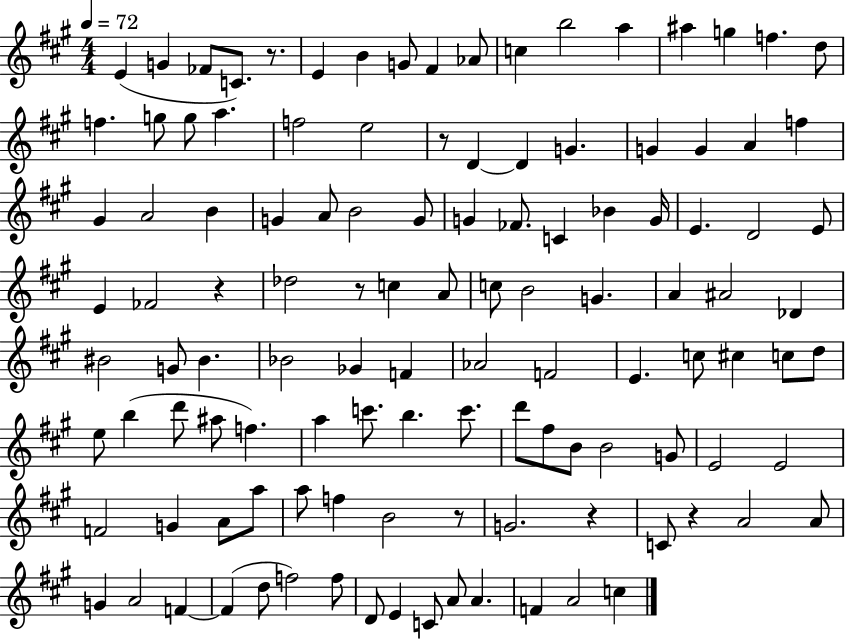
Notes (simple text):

E4/q G4/q Fb4/e C4/e. R/e. E4/q B4/q G4/e F#4/q Ab4/e C5/q B5/h A5/q A#5/q G5/q F5/q. D5/e F5/q. G5/e G5/e A5/q. F5/h E5/h R/e D4/q D4/q G4/q. G4/q G4/q A4/q F5/q G#4/q A4/h B4/q G4/q A4/e B4/h G4/e G4/q Fb4/e. C4/q Bb4/q G4/s E4/q. D4/h E4/e E4/q Fb4/h R/q Db5/h R/e C5/q A4/e C5/e B4/h G4/q. A4/q A#4/h Db4/q B#4/h G4/e B#4/q. Bb4/h Gb4/q F4/q Ab4/h F4/h E4/q. C5/e C#5/q C5/e D5/e E5/e B5/q D6/e A#5/e F5/q. A5/q C6/e. B5/q. C6/e. D6/e F#5/e B4/e B4/h G4/e E4/h E4/h F4/h G4/q A4/e A5/e A5/e F5/q B4/h R/e G4/h. R/q C4/e R/q A4/h A4/e G4/q A4/h F4/q F4/q D5/e F5/h F5/e D4/e E4/q C4/e A4/e A4/q. F4/q A4/h C5/q